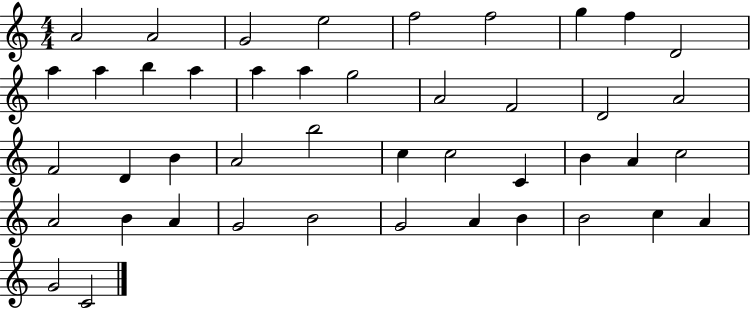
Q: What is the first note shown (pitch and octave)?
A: A4